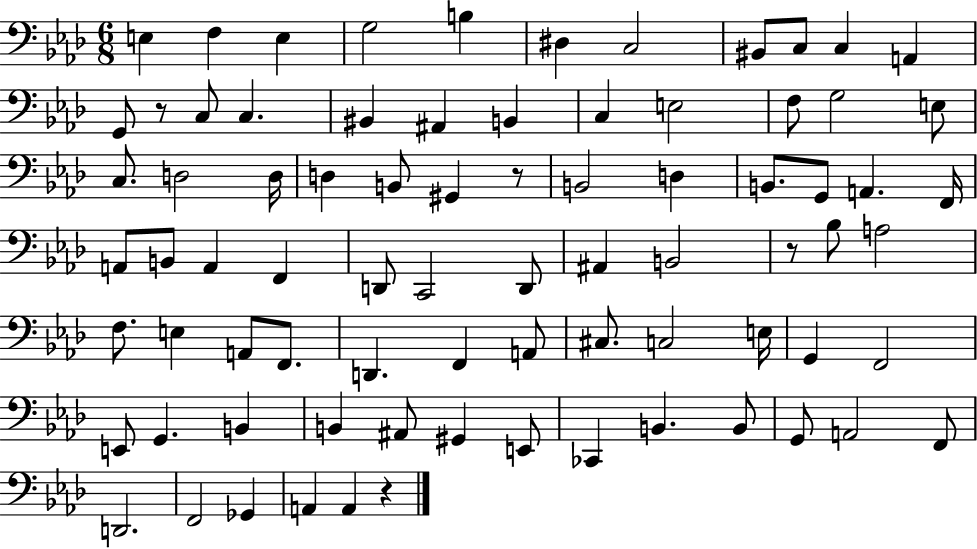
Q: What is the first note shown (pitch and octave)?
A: E3